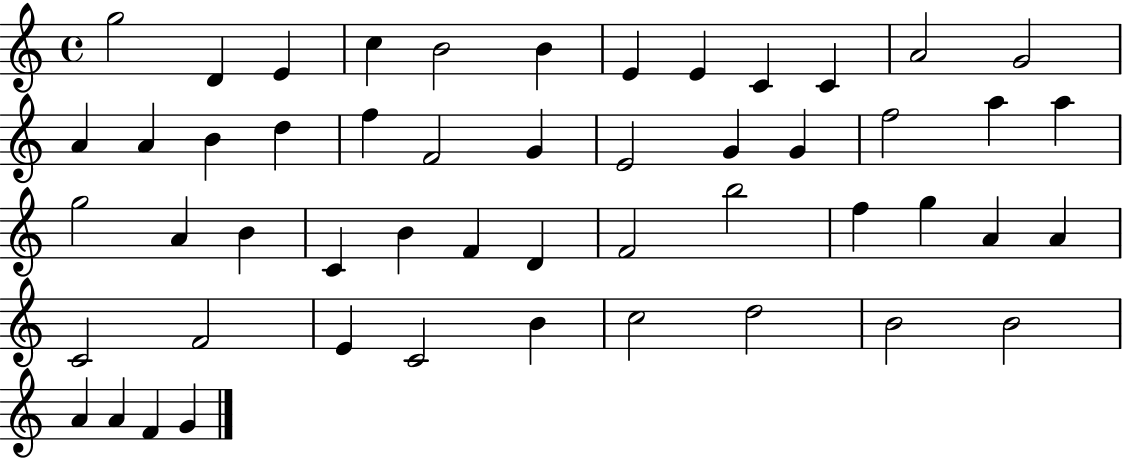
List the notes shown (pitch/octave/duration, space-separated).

G5/h D4/q E4/q C5/q B4/h B4/q E4/q E4/q C4/q C4/q A4/h G4/h A4/q A4/q B4/q D5/q F5/q F4/h G4/q E4/h G4/q G4/q F5/h A5/q A5/q G5/h A4/q B4/q C4/q B4/q F4/q D4/q F4/h B5/h F5/q G5/q A4/q A4/q C4/h F4/h E4/q C4/h B4/q C5/h D5/h B4/h B4/h A4/q A4/q F4/q G4/q